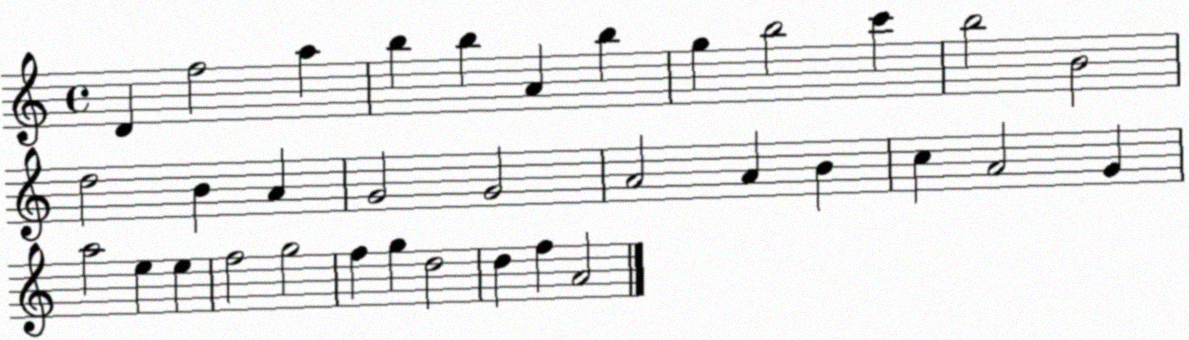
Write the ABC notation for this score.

X:1
T:
M:C
L:1/8
K:C
D2 f4 a2 | b2 b2 A2 b2 | g2 b4 c'2 | b4 B4 |
d4 B2 A2 | G4 G4 | A4 A2 B2 | c2 A4 G2 |
a4 e2 e2 | f4 g4 | f2 g2 d4 | d2 f2 A4 |]